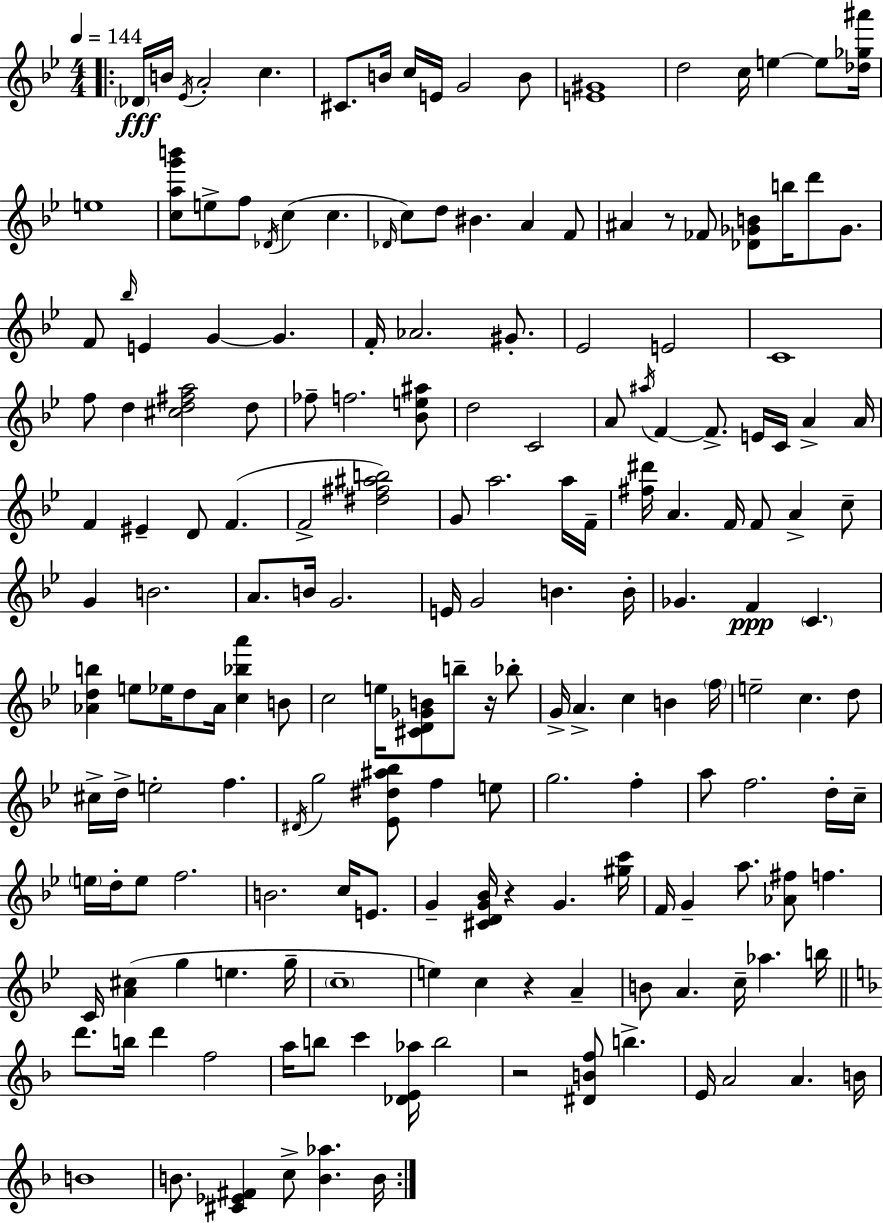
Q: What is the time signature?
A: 4/4